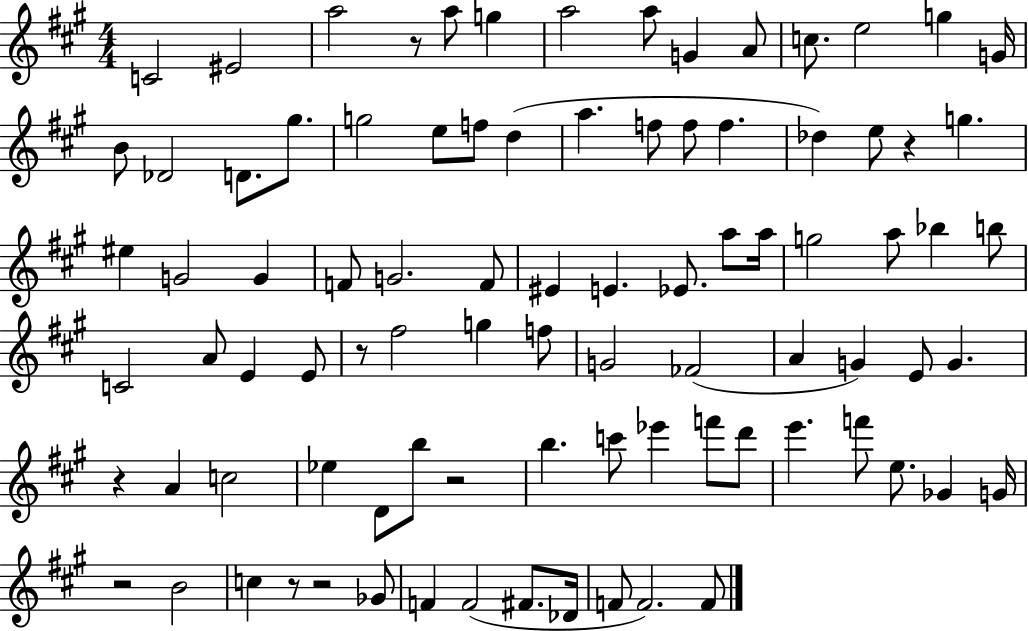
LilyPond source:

{
  \clef treble
  \numericTimeSignature
  \time 4/4
  \key a \major
  c'2 eis'2 | a''2 r8 a''8 g''4 | a''2 a''8 g'4 a'8 | c''8. e''2 g''4 g'16 | \break b'8 des'2 d'8. gis''8. | g''2 e''8 f''8 d''4( | a''4. f''8 f''8 f''4. | des''4) e''8 r4 g''4. | \break eis''4 g'2 g'4 | f'8 g'2. f'8 | eis'4 e'4. ees'8. a''8 a''16 | g''2 a''8 bes''4 b''8 | \break c'2 a'8 e'4 e'8 | r8 fis''2 g''4 f''8 | g'2 fes'2( | a'4 g'4) e'8 g'4. | \break r4 a'4 c''2 | ees''4 d'8 b''8 r2 | b''4. c'''8 ees'''4 f'''8 d'''8 | e'''4. f'''8 e''8. ges'4 g'16 | \break r2 b'2 | c''4 r8 r2 ges'8 | f'4 f'2( fis'8. des'16 | f'8 f'2.) f'8 | \break \bar "|."
}